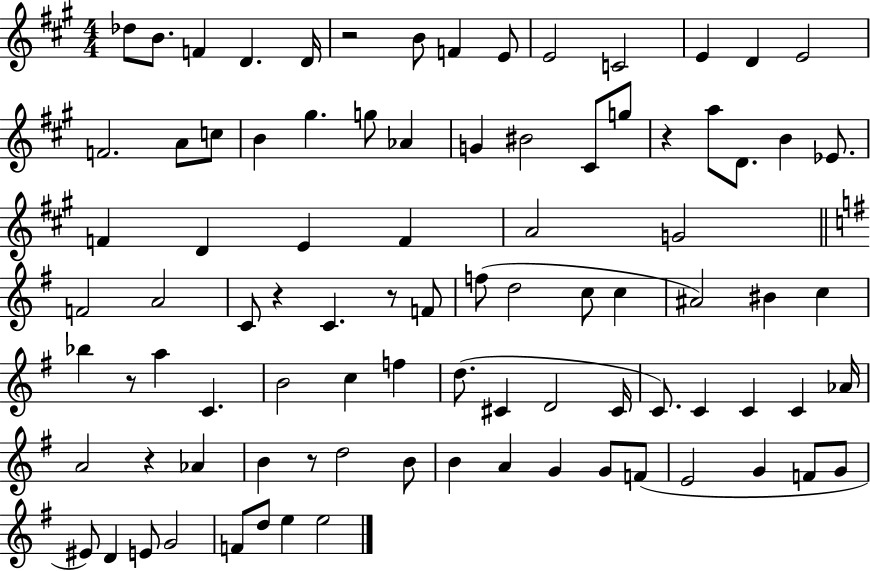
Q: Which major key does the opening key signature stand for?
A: A major